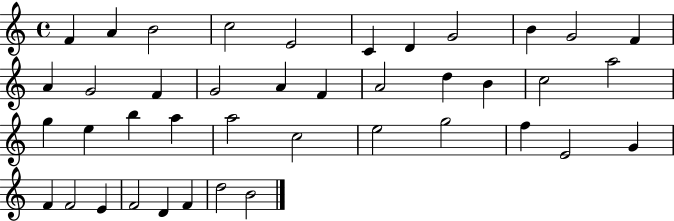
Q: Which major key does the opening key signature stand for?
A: C major